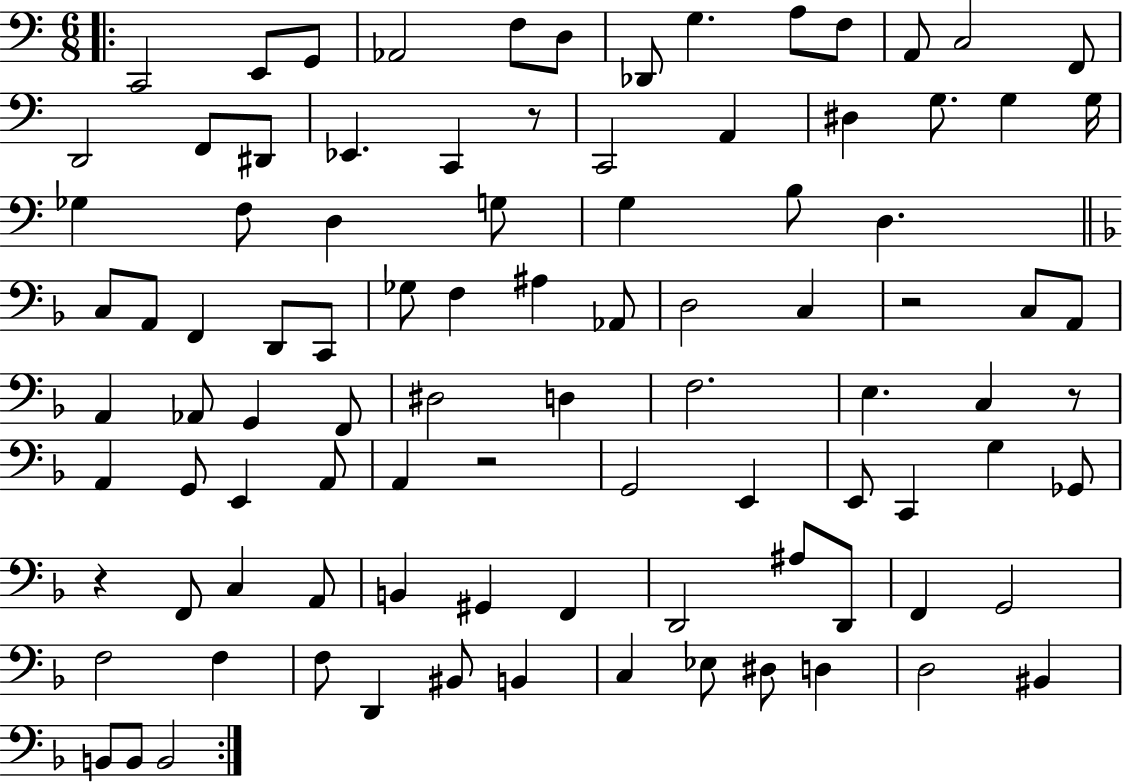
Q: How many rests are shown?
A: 5